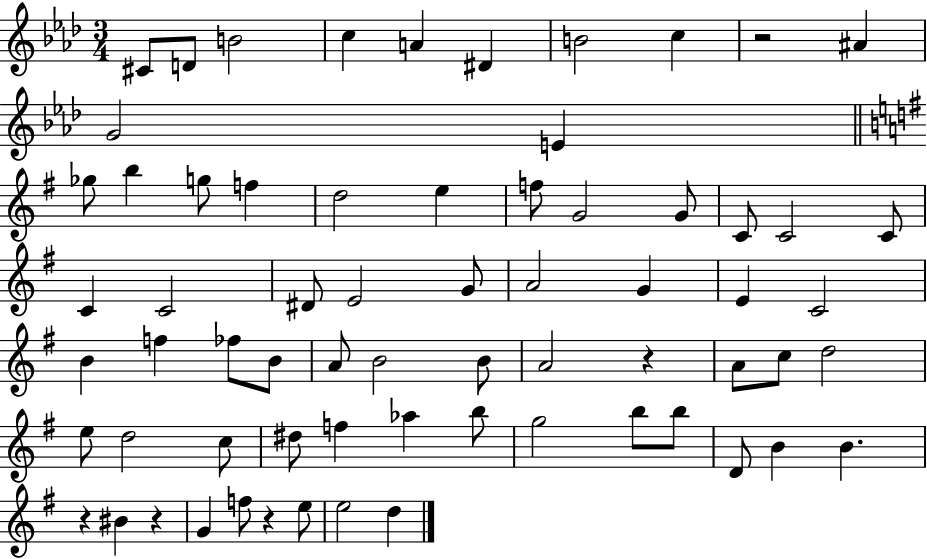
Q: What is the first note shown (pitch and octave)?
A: C#4